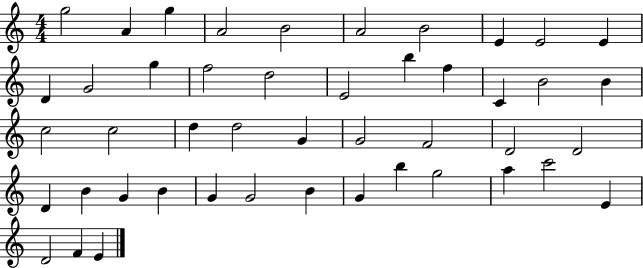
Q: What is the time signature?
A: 4/4